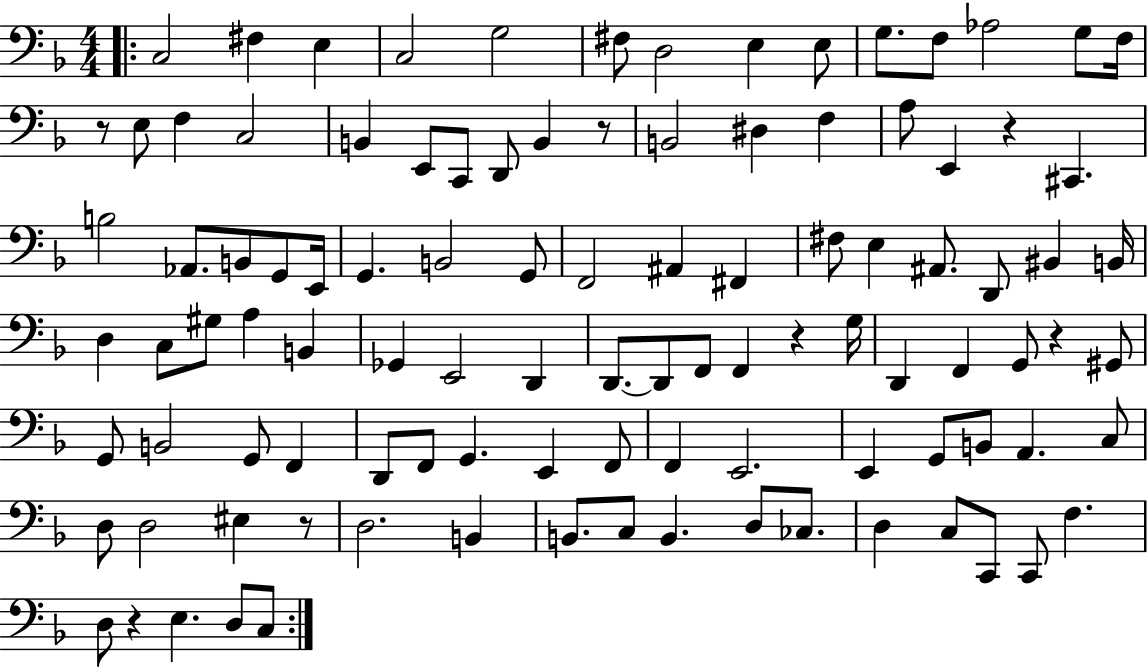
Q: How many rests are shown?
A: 7